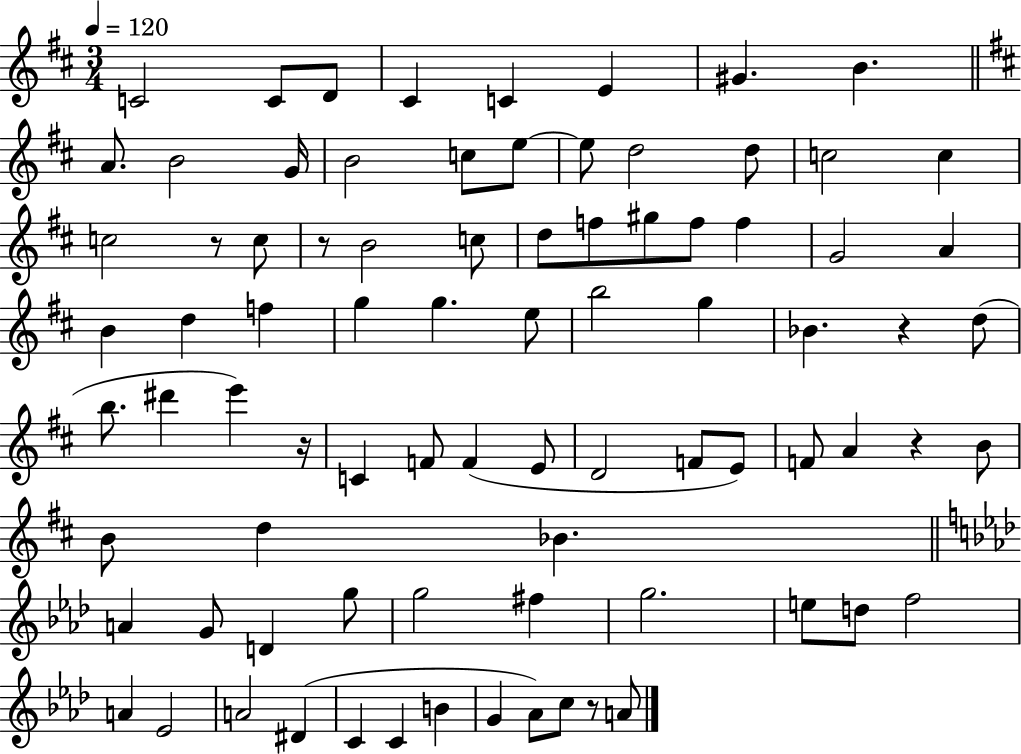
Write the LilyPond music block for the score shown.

{
  \clef treble
  \numericTimeSignature
  \time 3/4
  \key d \major
  \tempo 4 = 120
  c'2 c'8 d'8 | cis'4 c'4 e'4 | gis'4. b'4. | \bar "||" \break \key d \major a'8. b'2 g'16 | b'2 c''8 e''8~ | e''8 d''2 d''8 | c''2 c''4 | \break c''2 r8 c''8 | r8 b'2 c''8 | d''8 f''8 gis''8 f''8 f''4 | g'2 a'4 | \break b'4 d''4 f''4 | g''4 g''4. e''8 | b''2 g''4 | bes'4. r4 d''8( | \break b''8. dis'''4 e'''4) r16 | c'4 f'8 f'4( e'8 | d'2 f'8 e'8) | f'8 a'4 r4 b'8 | \break b'8 d''4 bes'4. | \bar "||" \break \key f \minor a'4 g'8 d'4 g''8 | g''2 fis''4 | g''2. | e''8 d''8 f''2 | \break a'4 ees'2 | a'2 dis'4( | c'4 c'4 b'4 | g'4 aes'8) c''8 r8 a'8 | \break \bar "|."
}